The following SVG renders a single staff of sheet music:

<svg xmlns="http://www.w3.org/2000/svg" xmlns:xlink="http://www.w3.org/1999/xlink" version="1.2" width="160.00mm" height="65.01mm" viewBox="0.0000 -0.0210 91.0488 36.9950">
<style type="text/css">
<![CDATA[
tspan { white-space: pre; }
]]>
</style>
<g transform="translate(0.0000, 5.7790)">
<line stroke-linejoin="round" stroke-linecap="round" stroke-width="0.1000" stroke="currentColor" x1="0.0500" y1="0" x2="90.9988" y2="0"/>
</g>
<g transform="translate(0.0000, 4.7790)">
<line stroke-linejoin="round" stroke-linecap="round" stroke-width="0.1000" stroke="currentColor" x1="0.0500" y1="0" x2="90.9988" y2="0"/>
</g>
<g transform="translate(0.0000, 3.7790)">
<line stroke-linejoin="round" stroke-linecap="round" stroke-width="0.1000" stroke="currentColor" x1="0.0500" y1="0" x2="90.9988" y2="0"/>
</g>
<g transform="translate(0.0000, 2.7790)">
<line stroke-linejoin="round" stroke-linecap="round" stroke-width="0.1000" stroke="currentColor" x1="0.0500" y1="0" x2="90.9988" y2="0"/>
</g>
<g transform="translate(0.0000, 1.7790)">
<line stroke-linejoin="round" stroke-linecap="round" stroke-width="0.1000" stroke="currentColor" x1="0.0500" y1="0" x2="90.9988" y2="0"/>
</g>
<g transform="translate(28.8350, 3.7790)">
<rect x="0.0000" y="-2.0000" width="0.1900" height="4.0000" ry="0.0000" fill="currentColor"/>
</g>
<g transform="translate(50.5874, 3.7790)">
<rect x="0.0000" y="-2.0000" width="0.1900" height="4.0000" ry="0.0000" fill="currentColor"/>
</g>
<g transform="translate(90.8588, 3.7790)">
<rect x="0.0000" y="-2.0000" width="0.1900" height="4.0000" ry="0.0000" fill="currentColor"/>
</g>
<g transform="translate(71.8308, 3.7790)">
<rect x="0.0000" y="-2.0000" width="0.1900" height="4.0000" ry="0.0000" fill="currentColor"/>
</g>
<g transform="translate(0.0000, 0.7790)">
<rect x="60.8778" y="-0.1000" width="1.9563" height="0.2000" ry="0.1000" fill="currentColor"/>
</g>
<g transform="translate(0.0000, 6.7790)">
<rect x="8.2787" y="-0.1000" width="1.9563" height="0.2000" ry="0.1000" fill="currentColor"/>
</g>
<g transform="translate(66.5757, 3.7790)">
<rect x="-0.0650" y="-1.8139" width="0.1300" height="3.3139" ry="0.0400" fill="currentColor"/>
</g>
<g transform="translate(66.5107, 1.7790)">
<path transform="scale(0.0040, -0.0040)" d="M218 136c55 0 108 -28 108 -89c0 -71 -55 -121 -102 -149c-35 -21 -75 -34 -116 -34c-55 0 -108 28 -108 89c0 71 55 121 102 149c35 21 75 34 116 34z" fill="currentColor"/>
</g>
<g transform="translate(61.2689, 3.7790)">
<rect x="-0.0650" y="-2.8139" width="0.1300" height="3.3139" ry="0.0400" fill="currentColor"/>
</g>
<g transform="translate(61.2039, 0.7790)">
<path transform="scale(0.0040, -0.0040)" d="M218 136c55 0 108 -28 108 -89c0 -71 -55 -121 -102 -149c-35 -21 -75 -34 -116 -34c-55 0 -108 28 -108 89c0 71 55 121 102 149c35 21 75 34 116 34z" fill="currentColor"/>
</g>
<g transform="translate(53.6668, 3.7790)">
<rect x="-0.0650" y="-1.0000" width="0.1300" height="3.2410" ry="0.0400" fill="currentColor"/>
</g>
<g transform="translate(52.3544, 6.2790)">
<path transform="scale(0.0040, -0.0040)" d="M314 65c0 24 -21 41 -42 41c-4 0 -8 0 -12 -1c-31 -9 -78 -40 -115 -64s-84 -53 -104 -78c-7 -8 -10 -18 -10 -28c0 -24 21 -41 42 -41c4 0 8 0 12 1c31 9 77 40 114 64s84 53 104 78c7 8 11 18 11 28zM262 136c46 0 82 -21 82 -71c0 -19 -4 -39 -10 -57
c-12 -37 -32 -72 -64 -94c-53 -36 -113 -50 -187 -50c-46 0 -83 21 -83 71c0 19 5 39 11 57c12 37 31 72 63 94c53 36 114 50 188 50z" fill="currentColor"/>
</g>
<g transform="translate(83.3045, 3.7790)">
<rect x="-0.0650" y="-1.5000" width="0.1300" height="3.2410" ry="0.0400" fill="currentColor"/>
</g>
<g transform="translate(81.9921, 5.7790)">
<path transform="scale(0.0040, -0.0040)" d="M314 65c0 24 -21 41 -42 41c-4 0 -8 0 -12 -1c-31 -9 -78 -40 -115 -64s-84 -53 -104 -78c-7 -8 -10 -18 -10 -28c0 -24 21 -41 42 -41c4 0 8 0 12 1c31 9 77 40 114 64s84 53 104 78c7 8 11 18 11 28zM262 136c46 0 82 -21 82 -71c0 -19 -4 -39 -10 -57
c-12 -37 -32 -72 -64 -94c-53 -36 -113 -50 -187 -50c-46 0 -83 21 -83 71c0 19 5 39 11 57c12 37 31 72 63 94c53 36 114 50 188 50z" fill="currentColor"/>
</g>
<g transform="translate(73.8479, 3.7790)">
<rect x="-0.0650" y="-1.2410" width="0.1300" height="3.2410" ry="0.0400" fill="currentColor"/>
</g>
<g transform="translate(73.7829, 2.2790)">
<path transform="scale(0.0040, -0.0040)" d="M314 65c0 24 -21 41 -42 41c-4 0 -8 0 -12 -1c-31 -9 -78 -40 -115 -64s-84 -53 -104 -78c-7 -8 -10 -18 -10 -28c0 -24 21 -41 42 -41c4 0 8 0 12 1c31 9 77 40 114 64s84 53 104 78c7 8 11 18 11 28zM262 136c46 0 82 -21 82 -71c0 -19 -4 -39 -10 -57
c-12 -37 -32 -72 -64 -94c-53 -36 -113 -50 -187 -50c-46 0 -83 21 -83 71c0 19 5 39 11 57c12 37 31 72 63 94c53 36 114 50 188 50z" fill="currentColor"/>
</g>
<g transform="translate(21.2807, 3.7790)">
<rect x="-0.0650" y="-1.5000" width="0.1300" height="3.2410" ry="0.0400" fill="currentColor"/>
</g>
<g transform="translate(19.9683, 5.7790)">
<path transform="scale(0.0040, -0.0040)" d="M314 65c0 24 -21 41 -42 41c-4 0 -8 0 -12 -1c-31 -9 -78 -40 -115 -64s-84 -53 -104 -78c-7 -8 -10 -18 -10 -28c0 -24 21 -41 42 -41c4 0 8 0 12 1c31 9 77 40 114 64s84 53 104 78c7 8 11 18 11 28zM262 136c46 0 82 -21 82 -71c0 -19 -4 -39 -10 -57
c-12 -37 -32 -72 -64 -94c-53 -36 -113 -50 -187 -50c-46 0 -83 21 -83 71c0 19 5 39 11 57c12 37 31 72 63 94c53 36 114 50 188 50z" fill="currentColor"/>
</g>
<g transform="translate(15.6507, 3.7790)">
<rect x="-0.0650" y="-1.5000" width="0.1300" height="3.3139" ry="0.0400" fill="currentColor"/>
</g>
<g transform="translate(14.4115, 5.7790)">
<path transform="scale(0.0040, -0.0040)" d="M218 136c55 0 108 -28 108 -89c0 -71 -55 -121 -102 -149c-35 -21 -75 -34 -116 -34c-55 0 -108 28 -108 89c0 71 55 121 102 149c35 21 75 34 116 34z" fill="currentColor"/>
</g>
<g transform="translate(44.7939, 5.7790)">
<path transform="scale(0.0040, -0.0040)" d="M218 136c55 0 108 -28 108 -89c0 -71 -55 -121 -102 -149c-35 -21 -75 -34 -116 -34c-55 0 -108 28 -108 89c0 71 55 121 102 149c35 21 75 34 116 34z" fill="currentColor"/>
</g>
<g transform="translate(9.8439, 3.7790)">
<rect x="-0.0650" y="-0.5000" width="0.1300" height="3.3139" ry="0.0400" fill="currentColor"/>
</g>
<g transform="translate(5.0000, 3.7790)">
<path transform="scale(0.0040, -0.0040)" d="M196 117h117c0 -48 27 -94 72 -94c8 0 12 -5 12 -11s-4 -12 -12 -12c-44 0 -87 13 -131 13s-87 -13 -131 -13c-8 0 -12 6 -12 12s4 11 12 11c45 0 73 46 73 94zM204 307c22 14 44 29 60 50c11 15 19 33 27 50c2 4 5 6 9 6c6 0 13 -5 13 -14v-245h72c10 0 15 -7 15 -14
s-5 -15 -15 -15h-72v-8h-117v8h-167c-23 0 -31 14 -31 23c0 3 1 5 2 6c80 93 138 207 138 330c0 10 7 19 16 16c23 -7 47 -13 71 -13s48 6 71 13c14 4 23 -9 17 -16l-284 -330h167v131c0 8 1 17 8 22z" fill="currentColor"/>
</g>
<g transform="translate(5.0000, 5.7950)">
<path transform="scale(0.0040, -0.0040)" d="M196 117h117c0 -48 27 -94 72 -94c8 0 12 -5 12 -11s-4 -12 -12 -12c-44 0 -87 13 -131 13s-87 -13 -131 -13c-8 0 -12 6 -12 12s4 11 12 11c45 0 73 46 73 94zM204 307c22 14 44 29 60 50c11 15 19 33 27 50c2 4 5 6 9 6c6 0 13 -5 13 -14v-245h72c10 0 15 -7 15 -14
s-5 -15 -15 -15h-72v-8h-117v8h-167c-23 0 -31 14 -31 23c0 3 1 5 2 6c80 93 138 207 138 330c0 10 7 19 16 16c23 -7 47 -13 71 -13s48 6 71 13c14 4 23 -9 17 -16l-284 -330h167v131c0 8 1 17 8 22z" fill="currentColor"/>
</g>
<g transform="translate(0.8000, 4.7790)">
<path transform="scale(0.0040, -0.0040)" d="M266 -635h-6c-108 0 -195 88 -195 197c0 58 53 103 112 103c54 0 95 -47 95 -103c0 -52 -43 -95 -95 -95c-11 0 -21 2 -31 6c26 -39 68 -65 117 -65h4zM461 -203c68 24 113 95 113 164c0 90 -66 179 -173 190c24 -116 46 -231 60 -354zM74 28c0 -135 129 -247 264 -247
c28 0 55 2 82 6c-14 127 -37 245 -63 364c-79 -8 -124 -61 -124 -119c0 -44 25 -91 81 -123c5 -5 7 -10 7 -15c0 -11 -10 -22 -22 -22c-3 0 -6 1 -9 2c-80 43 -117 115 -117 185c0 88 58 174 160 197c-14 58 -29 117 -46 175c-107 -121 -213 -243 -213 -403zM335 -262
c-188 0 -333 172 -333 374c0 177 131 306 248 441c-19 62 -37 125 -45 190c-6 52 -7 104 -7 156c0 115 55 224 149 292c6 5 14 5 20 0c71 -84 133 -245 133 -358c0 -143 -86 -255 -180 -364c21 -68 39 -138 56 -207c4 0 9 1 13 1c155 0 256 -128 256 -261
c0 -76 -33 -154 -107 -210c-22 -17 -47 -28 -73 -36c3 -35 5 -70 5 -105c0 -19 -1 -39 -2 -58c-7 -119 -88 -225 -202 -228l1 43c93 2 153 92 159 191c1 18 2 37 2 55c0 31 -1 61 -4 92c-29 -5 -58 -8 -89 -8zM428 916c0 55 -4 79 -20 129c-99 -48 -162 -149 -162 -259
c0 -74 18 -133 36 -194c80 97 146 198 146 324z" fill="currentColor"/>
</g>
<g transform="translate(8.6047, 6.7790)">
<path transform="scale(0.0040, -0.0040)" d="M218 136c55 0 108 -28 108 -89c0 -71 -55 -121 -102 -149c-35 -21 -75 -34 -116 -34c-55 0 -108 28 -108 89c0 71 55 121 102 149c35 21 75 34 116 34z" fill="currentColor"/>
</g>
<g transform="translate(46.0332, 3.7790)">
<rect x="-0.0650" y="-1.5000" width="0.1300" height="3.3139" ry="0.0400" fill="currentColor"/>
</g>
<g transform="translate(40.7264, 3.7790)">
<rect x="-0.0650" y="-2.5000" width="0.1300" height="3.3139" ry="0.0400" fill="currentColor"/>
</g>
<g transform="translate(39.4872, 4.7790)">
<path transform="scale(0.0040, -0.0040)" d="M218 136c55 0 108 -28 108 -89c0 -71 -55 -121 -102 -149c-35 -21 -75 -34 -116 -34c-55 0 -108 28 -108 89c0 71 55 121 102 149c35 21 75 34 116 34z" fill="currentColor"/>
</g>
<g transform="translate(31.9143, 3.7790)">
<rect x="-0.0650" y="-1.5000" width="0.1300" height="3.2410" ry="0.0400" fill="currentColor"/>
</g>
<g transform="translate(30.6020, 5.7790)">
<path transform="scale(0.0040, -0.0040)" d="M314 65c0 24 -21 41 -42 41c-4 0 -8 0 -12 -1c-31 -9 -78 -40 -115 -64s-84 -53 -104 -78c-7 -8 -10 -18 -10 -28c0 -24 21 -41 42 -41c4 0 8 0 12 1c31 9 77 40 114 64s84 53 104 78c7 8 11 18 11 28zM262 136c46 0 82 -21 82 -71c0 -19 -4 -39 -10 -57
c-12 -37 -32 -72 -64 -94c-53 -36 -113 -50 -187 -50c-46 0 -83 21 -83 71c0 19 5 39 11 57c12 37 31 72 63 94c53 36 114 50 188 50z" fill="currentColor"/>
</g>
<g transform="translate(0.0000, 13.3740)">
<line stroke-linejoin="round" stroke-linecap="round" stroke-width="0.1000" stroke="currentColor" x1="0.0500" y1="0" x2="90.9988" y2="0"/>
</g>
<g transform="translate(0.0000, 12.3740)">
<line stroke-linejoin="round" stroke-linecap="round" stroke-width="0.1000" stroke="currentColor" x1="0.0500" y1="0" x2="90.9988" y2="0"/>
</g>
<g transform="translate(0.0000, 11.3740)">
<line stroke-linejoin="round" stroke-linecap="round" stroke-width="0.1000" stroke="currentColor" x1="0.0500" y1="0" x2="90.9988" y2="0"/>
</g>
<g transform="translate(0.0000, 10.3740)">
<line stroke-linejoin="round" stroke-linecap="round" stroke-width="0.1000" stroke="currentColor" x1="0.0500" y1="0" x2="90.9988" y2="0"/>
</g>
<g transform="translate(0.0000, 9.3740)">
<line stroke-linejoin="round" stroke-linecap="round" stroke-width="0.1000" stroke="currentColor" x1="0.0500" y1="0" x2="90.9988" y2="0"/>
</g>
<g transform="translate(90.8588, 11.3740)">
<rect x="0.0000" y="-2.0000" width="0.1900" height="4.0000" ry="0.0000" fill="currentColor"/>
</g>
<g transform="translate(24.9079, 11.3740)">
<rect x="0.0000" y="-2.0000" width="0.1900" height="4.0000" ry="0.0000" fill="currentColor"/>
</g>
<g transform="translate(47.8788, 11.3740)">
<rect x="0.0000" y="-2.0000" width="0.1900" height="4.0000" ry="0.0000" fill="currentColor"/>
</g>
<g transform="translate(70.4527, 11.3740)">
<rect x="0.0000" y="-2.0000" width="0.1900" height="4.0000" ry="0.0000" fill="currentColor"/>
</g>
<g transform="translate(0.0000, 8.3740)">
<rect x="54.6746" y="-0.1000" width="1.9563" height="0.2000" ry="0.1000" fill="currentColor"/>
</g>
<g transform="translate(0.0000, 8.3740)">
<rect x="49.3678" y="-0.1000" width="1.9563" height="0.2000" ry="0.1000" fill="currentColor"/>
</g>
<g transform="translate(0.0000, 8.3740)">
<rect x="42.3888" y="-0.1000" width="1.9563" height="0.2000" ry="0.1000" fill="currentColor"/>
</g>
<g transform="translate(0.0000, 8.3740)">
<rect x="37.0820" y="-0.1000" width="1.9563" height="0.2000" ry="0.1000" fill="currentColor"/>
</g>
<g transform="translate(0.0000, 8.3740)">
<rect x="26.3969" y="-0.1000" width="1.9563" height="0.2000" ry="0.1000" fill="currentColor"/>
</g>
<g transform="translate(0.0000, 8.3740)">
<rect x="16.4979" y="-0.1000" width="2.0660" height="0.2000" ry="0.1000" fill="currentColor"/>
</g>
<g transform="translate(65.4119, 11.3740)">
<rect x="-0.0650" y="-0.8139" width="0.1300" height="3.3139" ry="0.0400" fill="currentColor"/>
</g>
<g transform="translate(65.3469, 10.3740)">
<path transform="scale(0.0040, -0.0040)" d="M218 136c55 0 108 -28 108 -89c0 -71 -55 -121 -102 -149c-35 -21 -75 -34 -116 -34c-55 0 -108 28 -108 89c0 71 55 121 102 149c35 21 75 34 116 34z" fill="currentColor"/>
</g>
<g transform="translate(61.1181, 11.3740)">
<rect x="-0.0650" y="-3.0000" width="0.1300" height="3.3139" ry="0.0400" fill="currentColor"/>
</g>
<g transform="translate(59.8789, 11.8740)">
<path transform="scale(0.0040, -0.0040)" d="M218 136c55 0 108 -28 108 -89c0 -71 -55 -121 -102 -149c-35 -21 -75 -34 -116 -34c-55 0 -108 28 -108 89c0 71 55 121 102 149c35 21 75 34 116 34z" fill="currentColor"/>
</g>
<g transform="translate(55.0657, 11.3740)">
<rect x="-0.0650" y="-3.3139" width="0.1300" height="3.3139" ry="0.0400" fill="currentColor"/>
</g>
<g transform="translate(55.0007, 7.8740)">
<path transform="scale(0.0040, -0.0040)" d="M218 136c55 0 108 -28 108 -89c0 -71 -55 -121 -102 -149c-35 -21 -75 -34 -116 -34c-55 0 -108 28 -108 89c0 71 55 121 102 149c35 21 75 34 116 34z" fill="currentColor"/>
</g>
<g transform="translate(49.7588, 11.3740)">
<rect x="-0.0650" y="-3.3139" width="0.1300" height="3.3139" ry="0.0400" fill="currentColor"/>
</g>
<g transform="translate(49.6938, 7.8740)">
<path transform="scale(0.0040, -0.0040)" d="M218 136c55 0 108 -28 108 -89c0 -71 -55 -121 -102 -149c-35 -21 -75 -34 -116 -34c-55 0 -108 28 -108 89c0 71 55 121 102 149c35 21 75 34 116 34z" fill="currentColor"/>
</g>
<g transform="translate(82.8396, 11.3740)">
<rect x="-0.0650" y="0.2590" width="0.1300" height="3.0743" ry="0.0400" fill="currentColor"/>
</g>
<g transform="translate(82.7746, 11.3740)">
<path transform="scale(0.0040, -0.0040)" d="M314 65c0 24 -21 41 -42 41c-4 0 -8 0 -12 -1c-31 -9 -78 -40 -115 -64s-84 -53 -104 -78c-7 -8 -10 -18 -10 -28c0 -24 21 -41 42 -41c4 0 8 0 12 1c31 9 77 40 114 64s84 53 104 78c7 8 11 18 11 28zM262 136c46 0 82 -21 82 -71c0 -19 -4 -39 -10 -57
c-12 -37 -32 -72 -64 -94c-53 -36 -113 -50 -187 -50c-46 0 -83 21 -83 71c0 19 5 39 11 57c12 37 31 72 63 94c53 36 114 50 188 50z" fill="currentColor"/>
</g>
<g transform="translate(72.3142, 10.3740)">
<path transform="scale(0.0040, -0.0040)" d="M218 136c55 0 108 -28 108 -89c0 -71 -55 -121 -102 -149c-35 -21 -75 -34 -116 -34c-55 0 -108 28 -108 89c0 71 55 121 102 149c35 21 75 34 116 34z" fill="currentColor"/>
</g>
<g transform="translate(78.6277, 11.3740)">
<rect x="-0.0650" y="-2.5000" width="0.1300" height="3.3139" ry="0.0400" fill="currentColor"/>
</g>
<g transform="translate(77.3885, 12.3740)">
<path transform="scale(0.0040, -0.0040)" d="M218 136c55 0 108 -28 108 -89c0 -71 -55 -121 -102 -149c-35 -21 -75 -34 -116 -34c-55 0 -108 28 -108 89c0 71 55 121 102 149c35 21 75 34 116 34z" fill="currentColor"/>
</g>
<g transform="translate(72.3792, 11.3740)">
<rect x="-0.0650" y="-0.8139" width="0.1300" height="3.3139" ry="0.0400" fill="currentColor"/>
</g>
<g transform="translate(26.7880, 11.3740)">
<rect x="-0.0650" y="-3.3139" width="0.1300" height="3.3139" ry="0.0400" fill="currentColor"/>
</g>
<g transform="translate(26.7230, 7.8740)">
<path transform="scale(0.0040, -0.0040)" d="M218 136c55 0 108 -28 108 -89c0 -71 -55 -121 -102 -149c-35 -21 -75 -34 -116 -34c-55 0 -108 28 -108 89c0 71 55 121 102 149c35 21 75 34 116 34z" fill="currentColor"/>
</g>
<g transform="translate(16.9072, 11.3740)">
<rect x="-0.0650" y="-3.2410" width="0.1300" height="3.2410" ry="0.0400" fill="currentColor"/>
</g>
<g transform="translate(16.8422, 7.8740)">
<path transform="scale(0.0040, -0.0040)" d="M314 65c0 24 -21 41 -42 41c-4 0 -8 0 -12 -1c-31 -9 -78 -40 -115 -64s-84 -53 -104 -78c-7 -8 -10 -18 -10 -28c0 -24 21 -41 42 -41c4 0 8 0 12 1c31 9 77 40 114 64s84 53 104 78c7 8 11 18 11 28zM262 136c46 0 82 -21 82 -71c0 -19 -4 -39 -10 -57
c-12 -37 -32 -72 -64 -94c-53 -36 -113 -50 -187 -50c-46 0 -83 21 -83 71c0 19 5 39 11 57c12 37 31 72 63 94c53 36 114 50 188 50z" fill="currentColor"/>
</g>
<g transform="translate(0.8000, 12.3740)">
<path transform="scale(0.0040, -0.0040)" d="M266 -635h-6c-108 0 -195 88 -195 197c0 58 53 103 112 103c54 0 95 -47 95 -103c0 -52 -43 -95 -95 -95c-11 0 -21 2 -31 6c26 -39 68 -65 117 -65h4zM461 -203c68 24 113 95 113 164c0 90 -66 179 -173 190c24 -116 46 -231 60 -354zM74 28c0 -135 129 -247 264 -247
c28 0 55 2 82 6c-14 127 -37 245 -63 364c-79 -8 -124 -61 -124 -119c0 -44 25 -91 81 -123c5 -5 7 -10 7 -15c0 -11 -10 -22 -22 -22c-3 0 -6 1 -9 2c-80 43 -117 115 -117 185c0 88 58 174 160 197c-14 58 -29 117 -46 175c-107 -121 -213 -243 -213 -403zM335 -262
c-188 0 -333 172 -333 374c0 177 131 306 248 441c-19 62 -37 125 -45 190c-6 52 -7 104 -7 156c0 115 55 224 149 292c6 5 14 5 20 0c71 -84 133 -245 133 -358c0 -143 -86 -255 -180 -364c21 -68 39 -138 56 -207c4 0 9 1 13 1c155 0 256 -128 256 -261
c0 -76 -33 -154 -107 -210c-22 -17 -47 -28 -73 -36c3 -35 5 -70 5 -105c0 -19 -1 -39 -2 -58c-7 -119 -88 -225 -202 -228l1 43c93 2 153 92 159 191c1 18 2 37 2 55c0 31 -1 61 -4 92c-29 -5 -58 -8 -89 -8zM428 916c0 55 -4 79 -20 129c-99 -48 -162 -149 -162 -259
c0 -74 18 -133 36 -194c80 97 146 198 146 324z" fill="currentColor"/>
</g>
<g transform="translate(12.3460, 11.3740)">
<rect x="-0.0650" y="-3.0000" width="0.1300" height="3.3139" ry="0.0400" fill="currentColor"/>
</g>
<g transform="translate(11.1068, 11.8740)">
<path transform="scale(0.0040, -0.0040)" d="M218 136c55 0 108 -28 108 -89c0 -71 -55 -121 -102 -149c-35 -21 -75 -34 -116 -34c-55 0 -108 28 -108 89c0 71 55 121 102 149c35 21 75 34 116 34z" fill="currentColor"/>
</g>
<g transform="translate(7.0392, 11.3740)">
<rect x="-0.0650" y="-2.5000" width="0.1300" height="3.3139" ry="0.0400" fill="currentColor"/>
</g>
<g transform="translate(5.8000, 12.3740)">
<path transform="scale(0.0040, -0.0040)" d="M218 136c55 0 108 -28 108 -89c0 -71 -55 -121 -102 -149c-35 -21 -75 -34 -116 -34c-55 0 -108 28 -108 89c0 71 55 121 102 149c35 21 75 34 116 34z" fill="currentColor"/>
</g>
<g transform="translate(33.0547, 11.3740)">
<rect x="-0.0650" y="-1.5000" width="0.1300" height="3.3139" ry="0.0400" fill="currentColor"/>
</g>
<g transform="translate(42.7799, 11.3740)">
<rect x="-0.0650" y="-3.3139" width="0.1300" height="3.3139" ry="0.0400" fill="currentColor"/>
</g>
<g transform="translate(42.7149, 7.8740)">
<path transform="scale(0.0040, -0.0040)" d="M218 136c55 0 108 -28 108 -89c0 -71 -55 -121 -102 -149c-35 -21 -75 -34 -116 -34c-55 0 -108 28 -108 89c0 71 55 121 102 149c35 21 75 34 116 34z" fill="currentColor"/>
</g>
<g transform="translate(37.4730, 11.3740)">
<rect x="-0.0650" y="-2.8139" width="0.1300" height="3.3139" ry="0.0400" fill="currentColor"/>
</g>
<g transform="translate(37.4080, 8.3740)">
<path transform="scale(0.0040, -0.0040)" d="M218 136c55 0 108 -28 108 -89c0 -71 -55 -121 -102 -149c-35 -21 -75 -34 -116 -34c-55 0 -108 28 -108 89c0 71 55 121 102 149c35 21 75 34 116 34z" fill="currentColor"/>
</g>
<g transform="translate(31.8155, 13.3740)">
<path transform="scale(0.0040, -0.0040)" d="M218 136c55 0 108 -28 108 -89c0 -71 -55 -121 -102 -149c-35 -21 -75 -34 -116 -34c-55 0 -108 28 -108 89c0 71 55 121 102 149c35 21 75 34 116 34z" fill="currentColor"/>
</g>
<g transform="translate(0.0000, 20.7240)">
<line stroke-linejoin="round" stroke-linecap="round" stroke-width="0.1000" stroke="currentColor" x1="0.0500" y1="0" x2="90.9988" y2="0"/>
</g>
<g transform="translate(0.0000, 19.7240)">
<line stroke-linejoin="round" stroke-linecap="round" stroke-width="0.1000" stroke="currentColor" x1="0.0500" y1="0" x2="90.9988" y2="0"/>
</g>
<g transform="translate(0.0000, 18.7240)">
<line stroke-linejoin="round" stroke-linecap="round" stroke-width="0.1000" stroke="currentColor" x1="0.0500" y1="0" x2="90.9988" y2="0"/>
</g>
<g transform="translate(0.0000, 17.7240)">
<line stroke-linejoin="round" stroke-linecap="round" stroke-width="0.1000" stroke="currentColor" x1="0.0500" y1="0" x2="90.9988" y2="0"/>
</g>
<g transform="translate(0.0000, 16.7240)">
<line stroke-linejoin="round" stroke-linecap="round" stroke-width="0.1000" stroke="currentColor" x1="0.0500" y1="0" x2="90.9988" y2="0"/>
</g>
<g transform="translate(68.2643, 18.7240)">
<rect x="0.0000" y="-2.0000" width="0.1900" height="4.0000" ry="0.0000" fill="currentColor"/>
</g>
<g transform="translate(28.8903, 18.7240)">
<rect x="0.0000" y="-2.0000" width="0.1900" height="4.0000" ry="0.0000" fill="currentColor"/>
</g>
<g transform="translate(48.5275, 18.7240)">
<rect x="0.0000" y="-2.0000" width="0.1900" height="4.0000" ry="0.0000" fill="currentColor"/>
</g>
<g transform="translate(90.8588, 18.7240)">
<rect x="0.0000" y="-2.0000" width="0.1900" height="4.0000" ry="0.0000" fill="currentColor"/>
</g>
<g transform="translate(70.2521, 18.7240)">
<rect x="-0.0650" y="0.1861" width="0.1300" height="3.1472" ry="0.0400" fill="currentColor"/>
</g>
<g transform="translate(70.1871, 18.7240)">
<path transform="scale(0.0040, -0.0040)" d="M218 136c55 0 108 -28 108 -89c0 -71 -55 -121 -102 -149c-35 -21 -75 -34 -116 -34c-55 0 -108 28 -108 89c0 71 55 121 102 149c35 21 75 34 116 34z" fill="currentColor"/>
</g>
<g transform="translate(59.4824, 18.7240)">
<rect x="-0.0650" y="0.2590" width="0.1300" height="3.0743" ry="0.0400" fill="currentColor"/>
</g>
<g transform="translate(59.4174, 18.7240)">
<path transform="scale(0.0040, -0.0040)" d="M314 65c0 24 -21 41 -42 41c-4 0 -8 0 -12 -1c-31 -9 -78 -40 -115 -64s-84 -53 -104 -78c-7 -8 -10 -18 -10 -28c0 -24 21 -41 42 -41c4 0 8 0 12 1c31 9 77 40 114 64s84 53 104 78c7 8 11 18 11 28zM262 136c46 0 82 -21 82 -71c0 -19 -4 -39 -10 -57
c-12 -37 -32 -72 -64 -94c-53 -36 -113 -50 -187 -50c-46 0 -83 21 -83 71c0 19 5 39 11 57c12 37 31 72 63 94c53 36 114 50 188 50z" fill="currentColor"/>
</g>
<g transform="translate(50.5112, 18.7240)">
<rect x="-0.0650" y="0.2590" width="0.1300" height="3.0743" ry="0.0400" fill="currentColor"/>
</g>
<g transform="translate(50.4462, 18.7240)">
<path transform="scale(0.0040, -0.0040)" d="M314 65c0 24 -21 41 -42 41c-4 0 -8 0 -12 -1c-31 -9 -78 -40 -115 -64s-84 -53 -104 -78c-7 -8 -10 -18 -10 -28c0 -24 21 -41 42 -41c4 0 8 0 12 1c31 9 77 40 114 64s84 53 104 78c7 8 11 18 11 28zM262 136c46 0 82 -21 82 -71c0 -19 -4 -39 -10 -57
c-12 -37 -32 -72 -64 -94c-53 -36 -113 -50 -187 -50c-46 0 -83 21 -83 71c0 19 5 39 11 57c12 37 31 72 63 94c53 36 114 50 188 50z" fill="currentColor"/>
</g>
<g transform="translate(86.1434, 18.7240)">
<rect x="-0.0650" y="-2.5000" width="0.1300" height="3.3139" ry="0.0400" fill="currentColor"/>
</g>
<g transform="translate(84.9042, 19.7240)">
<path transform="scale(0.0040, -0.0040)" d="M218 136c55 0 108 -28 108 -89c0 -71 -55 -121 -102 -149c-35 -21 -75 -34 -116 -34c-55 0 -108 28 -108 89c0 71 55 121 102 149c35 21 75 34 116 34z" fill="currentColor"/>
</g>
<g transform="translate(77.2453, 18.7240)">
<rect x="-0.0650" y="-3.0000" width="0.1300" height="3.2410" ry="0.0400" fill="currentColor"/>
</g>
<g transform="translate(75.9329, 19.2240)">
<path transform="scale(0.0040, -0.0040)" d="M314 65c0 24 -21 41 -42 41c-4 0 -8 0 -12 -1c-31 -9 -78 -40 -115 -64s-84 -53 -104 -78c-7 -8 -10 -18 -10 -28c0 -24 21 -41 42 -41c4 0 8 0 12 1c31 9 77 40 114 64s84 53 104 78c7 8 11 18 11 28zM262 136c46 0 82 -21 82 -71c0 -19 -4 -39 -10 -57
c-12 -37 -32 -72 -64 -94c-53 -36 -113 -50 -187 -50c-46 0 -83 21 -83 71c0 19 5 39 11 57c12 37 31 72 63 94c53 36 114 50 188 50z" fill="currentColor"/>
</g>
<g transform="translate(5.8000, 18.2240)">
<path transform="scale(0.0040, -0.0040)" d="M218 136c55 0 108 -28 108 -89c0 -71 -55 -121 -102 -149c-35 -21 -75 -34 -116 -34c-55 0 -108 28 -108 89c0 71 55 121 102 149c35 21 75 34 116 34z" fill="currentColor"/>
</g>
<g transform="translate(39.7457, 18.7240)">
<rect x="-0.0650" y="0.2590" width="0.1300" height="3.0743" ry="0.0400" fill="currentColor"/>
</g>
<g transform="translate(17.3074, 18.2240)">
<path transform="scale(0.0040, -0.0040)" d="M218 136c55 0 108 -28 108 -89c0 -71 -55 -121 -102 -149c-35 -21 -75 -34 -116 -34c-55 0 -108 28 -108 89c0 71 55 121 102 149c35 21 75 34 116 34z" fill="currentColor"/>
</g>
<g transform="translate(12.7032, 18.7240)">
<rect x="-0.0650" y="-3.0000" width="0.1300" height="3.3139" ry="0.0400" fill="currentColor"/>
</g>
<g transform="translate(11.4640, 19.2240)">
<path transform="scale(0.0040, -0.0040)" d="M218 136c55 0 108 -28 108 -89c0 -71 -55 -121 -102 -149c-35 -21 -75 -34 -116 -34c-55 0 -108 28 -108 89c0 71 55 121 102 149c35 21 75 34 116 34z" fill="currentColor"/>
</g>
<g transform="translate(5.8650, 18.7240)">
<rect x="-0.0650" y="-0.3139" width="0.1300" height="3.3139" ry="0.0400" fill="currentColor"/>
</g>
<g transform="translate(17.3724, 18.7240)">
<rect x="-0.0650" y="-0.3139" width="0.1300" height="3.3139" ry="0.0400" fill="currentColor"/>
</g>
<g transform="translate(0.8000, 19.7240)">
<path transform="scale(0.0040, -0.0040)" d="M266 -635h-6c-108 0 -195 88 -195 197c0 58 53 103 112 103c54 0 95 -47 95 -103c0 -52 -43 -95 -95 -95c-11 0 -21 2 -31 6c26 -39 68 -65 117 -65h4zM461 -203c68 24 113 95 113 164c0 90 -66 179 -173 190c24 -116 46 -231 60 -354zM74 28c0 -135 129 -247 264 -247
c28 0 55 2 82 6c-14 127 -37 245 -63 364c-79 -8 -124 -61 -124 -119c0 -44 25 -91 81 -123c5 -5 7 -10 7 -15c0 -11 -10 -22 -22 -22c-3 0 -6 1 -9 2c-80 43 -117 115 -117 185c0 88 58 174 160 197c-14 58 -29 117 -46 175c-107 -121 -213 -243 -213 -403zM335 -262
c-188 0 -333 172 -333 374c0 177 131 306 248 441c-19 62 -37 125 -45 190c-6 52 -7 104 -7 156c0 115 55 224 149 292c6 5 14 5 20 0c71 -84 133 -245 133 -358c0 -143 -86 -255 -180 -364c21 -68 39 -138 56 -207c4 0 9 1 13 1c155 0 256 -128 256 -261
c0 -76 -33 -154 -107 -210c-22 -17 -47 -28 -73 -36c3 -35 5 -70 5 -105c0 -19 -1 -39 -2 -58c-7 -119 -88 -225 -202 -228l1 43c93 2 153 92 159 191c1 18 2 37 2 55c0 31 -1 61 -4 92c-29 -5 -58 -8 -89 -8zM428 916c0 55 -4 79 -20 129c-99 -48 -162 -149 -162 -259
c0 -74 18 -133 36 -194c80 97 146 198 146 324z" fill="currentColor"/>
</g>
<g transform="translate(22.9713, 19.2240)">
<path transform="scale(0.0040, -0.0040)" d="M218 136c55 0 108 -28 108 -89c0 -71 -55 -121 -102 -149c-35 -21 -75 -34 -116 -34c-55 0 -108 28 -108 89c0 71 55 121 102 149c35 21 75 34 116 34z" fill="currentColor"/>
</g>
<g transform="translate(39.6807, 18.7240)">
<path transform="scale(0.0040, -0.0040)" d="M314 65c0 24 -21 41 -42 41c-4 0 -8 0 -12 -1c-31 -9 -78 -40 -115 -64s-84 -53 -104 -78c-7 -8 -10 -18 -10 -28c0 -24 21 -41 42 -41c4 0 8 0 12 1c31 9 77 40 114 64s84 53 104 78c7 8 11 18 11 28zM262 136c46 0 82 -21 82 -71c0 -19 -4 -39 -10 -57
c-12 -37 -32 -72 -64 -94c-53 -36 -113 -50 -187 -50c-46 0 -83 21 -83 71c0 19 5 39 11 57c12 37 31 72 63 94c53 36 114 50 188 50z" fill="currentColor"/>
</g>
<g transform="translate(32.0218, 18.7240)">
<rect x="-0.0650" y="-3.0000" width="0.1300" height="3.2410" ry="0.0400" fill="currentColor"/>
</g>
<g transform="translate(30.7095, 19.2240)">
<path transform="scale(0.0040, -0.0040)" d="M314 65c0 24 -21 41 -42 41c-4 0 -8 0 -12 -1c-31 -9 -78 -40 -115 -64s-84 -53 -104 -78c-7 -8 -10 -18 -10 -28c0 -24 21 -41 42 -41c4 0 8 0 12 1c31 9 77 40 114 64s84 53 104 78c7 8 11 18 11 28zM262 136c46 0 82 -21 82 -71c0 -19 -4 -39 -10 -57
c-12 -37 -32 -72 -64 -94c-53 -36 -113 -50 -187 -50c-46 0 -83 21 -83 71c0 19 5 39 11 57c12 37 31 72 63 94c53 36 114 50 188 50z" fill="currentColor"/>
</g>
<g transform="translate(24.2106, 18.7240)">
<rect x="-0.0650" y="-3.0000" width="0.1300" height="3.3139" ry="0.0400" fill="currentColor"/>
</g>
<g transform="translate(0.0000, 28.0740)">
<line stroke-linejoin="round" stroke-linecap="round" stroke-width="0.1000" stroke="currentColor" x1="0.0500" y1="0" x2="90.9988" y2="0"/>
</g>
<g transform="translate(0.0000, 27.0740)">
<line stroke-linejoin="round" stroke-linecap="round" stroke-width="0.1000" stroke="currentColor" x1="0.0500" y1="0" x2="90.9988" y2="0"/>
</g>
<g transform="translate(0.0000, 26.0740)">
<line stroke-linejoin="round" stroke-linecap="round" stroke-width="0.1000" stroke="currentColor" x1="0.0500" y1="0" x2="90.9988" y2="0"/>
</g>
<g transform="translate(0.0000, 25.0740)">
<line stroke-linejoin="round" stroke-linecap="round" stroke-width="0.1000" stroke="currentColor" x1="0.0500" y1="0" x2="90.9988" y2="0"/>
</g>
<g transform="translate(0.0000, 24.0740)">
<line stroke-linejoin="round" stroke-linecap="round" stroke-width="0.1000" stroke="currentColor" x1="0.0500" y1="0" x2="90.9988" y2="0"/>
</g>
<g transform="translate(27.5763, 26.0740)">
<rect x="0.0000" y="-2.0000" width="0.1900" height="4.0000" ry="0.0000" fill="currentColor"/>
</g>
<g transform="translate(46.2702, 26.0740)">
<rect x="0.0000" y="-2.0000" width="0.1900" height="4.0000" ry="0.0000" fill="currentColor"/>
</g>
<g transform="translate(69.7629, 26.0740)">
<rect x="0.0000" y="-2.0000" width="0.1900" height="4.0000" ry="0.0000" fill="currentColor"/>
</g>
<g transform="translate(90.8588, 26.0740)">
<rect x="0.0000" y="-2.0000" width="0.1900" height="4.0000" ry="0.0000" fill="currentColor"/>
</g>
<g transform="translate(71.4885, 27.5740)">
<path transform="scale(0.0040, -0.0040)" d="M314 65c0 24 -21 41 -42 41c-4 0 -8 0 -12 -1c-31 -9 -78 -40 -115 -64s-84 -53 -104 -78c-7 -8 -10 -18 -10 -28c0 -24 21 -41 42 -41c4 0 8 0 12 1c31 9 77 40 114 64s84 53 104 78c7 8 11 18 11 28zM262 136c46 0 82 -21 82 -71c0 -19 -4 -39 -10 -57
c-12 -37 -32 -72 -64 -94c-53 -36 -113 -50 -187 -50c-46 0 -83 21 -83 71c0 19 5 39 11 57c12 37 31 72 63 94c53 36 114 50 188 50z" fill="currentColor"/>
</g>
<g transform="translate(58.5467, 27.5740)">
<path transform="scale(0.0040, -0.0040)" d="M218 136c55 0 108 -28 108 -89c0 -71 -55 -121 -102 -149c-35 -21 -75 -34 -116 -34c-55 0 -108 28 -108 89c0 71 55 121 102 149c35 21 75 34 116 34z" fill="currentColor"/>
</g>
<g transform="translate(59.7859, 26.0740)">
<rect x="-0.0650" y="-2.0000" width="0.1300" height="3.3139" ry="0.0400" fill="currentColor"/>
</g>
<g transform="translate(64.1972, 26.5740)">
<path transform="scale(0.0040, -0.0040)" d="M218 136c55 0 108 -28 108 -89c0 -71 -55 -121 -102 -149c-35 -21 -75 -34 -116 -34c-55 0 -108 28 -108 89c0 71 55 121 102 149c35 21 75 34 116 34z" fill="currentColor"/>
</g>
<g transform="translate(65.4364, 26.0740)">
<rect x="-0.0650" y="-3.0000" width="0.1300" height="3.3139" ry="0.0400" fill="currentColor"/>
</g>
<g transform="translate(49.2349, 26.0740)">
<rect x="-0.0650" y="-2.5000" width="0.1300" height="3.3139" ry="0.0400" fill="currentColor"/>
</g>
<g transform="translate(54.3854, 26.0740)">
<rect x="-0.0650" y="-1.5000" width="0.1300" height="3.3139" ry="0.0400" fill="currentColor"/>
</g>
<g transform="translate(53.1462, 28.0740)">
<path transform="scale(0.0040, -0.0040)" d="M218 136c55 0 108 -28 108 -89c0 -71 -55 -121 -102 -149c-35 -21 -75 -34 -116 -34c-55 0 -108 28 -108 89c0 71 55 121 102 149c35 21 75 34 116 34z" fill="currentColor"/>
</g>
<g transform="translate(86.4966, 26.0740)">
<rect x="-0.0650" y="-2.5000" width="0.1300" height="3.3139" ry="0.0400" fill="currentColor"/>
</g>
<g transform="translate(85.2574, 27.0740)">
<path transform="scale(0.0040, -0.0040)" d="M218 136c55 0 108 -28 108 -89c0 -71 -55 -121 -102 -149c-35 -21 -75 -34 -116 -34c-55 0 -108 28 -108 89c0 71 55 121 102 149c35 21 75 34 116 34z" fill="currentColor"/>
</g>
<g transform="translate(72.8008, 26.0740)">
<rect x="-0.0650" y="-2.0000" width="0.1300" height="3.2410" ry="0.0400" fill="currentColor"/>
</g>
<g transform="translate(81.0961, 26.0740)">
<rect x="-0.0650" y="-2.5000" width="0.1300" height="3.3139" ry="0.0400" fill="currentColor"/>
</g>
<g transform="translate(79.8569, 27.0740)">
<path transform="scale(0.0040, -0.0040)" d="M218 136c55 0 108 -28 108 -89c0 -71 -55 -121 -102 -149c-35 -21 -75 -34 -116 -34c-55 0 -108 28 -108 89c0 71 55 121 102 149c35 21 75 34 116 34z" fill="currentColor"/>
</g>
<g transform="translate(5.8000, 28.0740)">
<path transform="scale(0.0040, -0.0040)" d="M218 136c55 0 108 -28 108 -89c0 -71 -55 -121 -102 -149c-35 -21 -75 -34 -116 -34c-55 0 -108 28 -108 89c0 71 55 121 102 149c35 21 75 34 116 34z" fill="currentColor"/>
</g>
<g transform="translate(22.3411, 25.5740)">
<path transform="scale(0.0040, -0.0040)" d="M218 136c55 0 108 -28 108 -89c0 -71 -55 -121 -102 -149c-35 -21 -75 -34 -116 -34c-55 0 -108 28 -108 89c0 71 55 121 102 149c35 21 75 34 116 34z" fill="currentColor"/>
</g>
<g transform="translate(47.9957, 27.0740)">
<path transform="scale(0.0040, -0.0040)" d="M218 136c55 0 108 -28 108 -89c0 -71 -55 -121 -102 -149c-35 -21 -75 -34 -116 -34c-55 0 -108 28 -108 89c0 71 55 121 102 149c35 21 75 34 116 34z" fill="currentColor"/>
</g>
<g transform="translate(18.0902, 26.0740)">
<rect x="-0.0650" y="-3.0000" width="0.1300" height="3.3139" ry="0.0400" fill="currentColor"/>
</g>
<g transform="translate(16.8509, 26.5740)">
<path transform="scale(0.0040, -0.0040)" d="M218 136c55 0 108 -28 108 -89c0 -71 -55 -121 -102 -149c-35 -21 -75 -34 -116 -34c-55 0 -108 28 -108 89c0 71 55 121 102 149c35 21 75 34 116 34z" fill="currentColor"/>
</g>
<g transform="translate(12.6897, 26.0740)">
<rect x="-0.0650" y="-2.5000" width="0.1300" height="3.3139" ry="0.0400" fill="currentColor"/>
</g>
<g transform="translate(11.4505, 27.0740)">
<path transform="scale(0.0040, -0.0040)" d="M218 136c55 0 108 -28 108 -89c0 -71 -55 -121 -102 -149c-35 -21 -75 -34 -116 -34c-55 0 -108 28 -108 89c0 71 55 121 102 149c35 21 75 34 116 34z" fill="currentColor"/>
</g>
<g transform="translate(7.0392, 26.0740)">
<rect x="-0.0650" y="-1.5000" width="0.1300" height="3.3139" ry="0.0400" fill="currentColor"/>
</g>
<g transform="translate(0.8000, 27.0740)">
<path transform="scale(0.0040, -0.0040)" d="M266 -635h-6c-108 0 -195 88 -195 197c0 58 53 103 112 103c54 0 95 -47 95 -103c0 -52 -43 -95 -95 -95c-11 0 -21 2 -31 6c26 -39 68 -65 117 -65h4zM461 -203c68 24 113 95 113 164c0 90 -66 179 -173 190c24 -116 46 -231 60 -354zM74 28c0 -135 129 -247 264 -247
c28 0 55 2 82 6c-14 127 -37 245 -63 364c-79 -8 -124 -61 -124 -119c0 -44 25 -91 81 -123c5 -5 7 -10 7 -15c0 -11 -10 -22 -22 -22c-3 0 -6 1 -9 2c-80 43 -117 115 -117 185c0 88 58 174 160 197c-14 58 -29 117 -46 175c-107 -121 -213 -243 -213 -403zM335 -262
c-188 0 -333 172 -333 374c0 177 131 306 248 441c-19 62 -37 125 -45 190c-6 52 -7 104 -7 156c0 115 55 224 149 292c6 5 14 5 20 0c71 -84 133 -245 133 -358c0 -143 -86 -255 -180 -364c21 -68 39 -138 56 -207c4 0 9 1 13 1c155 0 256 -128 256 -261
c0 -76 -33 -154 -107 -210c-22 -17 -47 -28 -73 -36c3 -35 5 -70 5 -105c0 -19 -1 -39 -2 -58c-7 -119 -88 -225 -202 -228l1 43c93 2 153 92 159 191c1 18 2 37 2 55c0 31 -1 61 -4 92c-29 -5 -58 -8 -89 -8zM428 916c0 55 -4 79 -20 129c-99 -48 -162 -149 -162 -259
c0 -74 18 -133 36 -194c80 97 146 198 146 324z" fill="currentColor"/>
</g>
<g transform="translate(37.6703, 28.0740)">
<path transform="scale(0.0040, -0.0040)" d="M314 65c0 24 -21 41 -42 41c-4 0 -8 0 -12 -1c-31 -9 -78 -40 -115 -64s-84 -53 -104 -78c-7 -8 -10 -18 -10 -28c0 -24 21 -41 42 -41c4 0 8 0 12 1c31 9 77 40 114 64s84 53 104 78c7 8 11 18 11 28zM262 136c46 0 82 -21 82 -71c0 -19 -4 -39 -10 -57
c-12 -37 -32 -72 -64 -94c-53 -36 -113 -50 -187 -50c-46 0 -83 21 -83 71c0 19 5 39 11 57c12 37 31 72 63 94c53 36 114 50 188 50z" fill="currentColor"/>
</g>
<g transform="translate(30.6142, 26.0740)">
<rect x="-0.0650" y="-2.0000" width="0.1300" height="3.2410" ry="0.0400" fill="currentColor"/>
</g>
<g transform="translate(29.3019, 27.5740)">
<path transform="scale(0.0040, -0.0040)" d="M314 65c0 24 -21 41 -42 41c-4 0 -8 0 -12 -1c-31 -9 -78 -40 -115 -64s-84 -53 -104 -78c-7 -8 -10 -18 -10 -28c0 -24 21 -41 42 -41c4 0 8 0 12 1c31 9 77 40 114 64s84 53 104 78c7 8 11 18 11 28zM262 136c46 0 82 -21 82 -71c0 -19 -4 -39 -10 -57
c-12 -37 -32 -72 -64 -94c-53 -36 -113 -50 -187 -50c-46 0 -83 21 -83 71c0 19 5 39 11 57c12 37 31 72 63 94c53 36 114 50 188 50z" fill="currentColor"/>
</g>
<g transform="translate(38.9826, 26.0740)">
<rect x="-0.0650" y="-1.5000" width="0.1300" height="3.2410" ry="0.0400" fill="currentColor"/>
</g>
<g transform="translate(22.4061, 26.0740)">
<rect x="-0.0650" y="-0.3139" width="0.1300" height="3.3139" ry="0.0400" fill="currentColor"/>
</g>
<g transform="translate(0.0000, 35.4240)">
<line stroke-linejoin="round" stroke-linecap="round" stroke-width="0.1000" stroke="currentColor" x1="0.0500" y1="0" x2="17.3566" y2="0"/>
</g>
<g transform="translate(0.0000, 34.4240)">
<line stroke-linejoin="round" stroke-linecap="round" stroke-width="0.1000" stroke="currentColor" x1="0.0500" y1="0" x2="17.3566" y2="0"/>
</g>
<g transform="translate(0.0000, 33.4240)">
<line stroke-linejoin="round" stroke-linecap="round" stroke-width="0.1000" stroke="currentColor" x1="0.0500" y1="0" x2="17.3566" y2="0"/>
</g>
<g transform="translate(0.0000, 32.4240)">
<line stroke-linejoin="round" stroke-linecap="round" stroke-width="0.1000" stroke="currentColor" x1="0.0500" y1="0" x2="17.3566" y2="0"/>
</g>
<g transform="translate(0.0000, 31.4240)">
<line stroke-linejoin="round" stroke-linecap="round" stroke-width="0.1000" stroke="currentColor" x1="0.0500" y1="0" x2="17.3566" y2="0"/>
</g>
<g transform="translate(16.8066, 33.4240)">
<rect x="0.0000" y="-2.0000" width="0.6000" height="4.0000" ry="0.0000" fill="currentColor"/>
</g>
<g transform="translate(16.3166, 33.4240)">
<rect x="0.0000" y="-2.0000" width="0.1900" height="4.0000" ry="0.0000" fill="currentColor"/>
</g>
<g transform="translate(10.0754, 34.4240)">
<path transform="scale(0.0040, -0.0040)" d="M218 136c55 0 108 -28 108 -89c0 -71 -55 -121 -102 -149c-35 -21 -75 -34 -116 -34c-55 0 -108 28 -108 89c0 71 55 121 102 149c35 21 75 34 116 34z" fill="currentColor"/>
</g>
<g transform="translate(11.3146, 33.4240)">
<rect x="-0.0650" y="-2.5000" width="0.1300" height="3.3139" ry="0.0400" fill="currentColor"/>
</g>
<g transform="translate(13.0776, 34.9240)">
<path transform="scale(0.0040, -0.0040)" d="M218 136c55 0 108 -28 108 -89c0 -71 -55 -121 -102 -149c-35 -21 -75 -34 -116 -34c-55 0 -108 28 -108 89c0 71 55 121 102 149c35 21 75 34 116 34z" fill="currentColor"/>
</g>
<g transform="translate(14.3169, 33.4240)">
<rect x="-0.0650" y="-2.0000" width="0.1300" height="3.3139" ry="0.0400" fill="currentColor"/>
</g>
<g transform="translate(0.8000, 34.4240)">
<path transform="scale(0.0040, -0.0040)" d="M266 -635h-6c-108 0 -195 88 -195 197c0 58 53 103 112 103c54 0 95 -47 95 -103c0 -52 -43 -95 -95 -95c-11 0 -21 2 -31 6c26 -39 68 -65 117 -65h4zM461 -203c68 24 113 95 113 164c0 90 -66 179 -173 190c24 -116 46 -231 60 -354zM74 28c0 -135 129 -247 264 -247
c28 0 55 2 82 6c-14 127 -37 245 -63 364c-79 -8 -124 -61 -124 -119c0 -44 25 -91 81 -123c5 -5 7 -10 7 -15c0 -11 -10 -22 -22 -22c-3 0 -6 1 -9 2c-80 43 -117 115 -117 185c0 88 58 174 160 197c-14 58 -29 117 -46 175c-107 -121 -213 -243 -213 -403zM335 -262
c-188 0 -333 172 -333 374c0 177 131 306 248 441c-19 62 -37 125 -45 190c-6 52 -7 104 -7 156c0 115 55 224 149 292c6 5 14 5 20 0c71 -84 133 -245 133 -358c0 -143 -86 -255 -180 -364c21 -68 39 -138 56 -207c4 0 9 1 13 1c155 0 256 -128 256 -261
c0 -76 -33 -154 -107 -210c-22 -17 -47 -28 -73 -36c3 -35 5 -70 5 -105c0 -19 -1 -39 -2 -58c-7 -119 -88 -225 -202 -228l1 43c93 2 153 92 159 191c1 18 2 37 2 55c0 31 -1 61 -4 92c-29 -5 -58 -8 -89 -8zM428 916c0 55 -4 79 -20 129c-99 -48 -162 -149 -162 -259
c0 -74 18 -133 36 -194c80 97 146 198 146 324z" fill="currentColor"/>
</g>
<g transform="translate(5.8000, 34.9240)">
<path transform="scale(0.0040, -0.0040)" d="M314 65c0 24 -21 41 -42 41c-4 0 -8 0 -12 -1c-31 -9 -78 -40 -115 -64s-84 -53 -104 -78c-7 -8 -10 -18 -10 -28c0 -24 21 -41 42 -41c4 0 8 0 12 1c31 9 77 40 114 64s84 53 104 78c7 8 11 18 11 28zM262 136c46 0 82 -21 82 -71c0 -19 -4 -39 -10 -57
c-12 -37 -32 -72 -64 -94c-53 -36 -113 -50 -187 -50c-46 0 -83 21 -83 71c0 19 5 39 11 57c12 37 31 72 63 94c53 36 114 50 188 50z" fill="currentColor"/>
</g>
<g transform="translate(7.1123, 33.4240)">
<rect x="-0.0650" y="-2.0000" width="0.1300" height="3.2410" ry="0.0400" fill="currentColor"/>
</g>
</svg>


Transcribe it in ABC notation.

X:1
T:
M:4/4
L:1/8
K:C
C2 E2 E4 | E4 G2 E2 | D4 a2 f2 | e4 E4 |
G2 A2 b4 | b2 E2 a2 b2 | b2 b2 A2 d2 | d2 G2 B4 |
c2 A2 c2 A2 | A4 B4 | B4 B4 | B2 A4 G2 |
E2 G2 A2 c2 | F4 E4 | G2 E2 F2 A2 | F4 G2 G2 |
F4 G2 F2 |]